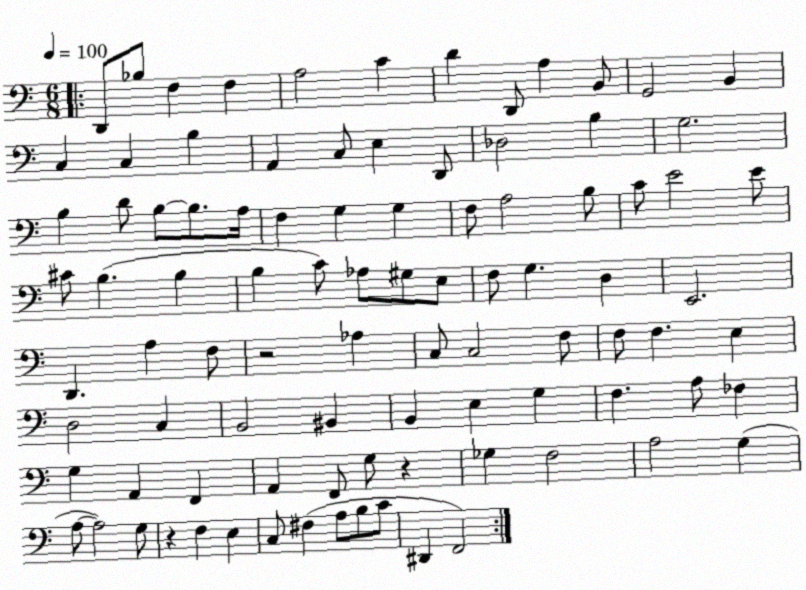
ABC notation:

X:1
T:
M:6/8
L:1/8
Q:1/4=100
K:C clef=bass
|: D,, _B, F,2 F,2 | A,4 C2 | D2 D,, A,2 B,, | G,,4 B,,2 |
C,2 C,2 B,2 | A,,2 C, E,2 D,, | _D,4 B,2 | G,6 |
B,2 D B,- B,3/2 A,/2 | F,2 G,2 G,2 | F, A,4 B, | C E4 E |
^C (B,3 B,2 | B,2 C) _A, ^G, E, | F, G,3 D,2 | E,,6 |
D,,3 A,2 F, | z4 _A,2 | C, C,4 F, | F, F,3 E,2 |
D,4 C,2 | B,,4 ^B,,2 | B,,2 E,2 G,2 | F,3 A, _F,2 |
G,2 A,,2 F,,2 | A,,2 F,, G, z2 | _G,2 F,4 | A,4 (G,2 |
A,- A,4) G, | z2 F,2 E,2 | C, (^F,2 A, B, C | ^D,,2 F,,4) :|